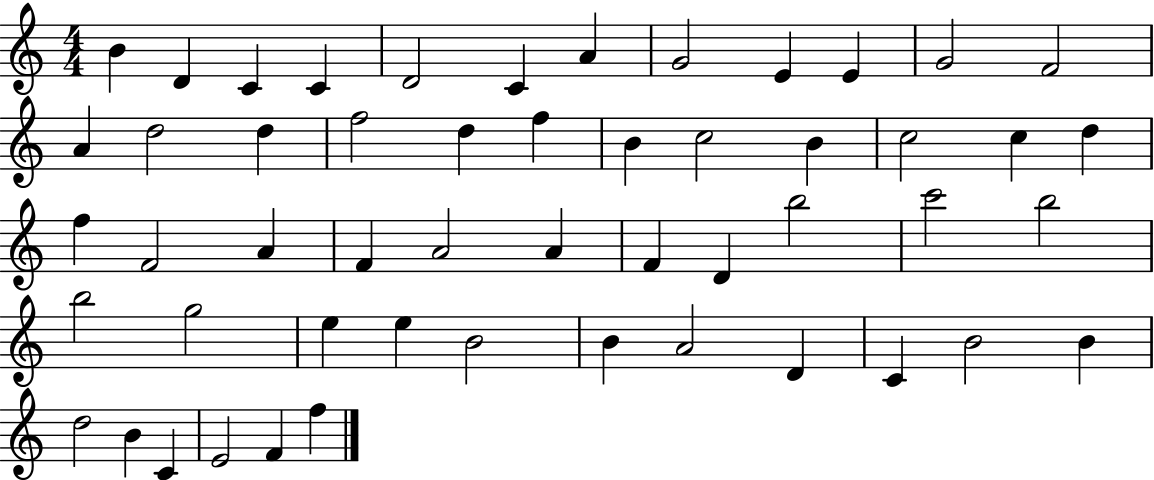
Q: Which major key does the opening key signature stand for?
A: C major